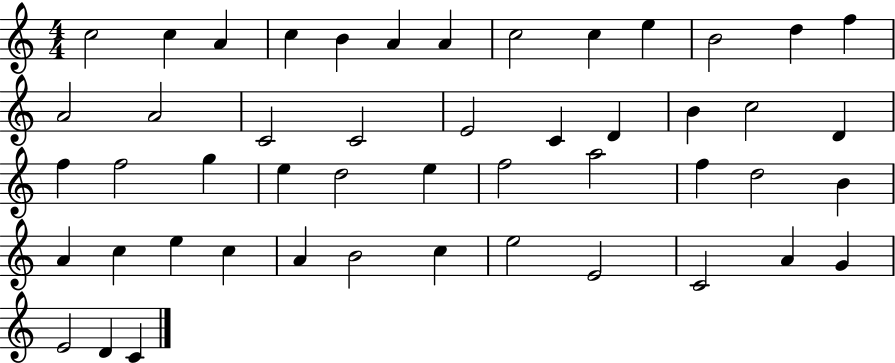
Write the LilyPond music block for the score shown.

{
  \clef treble
  \numericTimeSignature
  \time 4/4
  \key c \major
  c''2 c''4 a'4 | c''4 b'4 a'4 a'4 | c''2 c''4 e''4 | b'2 d''4 f''4 | \break a'2 a'2 | c'2 c'2 | e'2 c'4 d'4 | b'4 c''2 d'4 | \break f''4 f''2 g''4 | e''4 d''2 e''4 | f''2 a''2 | f''4 d''2 b'4 | \break a'4 c''4 e''4 c''4 | a'4 b'2 c''4 | e''2 e'2 | c'2 a'4 g'4 | \break e'2 d'4 c'4 | \bar "|."
}